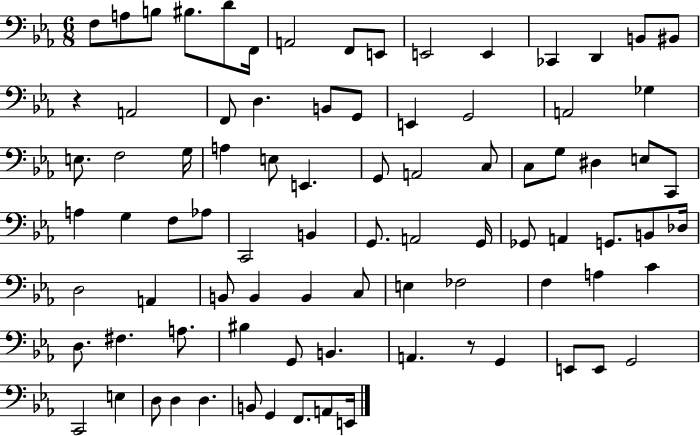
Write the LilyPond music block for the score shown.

{
  \clef bass
  \numericTimeSignature
  \time 6/8
  \key ees \major
  f8 a8 b8 bis8. d'8 f,16 | a,2 f,8 e,8 | e,2 e,4 | ces,4 d,4 b,8 bis,8 | \break r4 a,2 | f,8 d4. b,8 g,8 | e,4 g,2 | a,2 ges4 | \break e8. f2 g16 | a4 e8 e,4. | g,8 a,2 c8 | c8 g8 dis4 e8 c,8 | \break a4 g4 f8 aes8 | c,2 b,4 | g,8. a,2 g,16 | ges,8 a,4 g,8. b,8 des16 | \break d2 a,4 | b,8 b,4 b,4 c8 | e4 fes2 | f4 a4 c'4 | \break d8. fis4. a8. | bis4 g,8 b,4. | a,4. r8 g,4 | e,8 e,8 g,2 | \break c,2 e4 | d8 d4 d4. | b,8 g,4 f,8. a,8 e,16 | \bar "|."
}